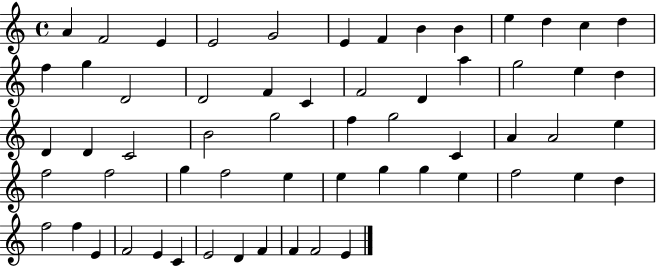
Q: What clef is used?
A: treble